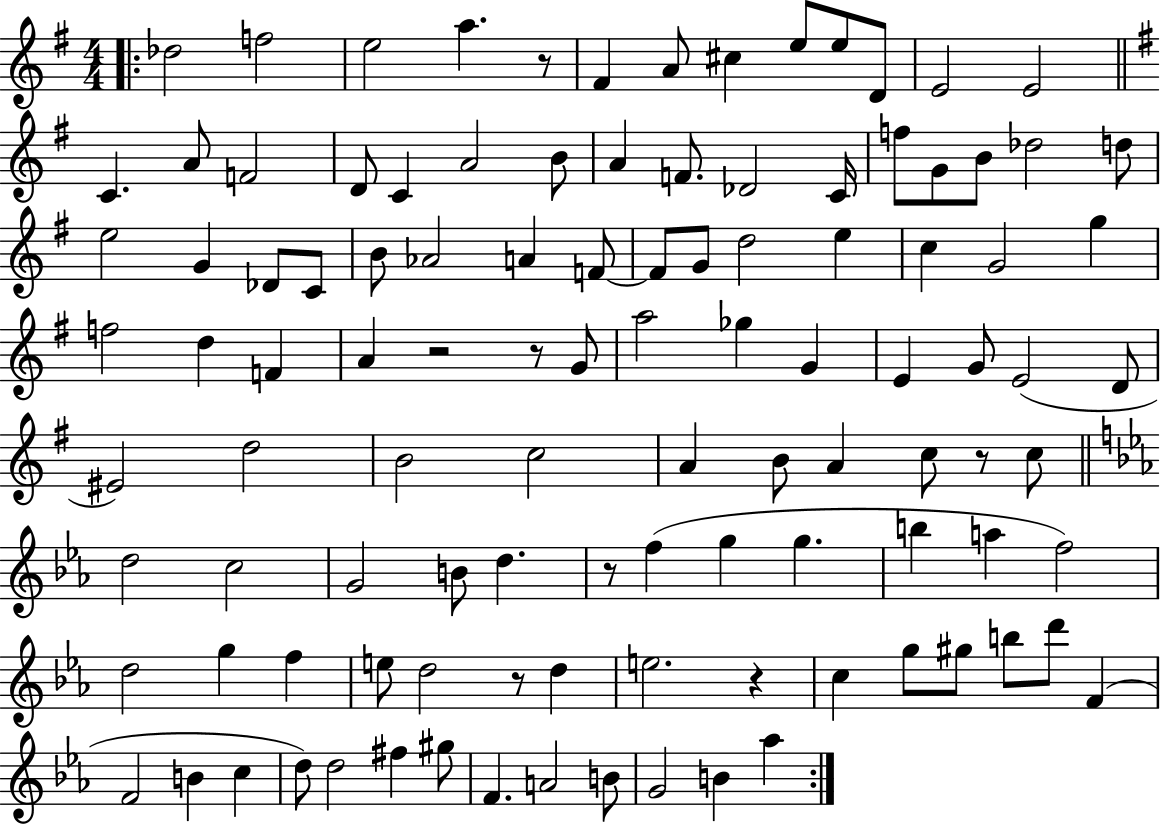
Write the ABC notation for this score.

X:1
T:
M:4/4
L:1/8
K:G
|: _d4 =f4 | e4 a3 z | F2 A ^c2 e e D | E4 E4 ||
K:G
C3 A =F4 | D C2 A4 B | A2 =F3/2 _D4 C/2 | =f G B _d4 =d |
e4 G2 _D C | B _A4 =A2 =F- | =F G d4 e2 | c2 G4 g2 |
=f4 d2 =F2 | A2 z4 z G | a4 _g2 =G2 | E2 G (E4 D |
^E4) d4 | B4 c4 | A2 B A2 c z c ||
K:Eb
d4 c4 | G4 =B d3 | z (f2 g2 g3 | =b2 =a2 f4) |
d4 g2 f2 | =e d4 z d2 | =e6 z2 | c2 g ^g =b d' (F2 |
F4 =B2 c2 | d) d4 ^f2 ^g | F3 =A4 =B | G4 =B2 a2 :|